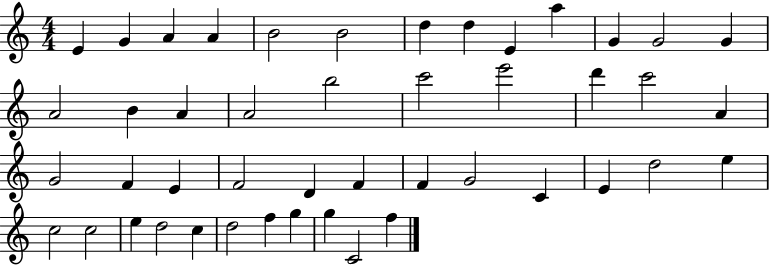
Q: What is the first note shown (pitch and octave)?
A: E4